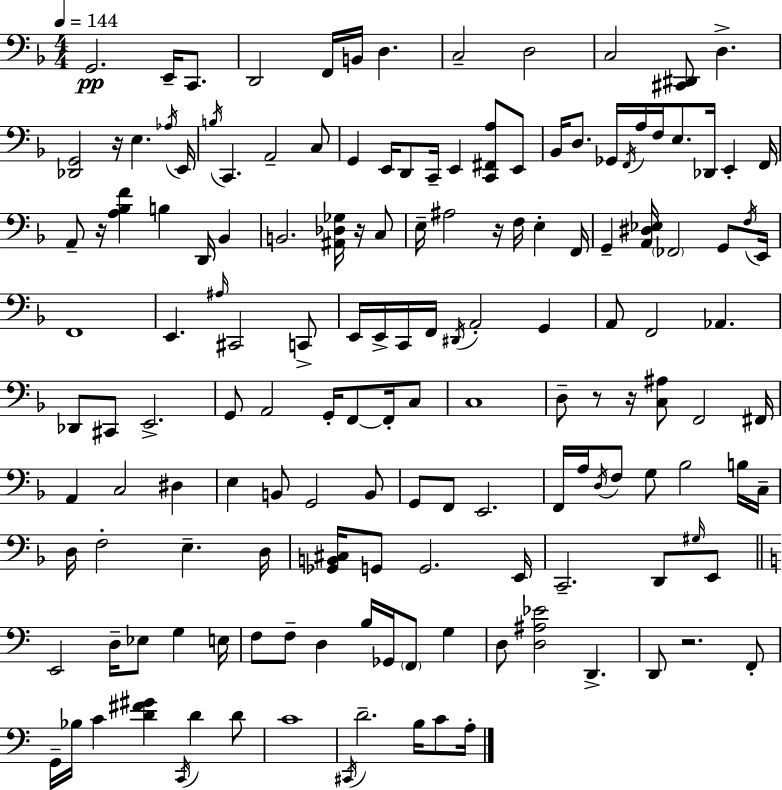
G2/h. E2/s C2/e. D2/h F2/s B2/s D3/q. C3/h D3/h C3/h [C#2,D#2]/e D3/q. [Db2,G2]/h R/s E3/q. {Ab3/s} E2/s {B3/s} C2/q. A2/h C3/e G2/q E2/s D2/e C2/s E2/q [C2,F#2,A3]/e E2/e Bb2/s D3/e. Gb2/s {F2/s} A3/s F3/s E3/e. Db2/s E2/q F2/s A2/e R/s [A3,Bb3,F4]/q B3/q D2/s Bb2/q B2/h. [A#2,Db3,Gb3]/s R/s C3/e E3/s A#3/h R/s F3/s E3/q F2/s G2/q [A2,D#3,Eb3]/s Fb2/h G2/e {F3/s} E2/s F2/w E2/q. {A#3/s} C#2/h C2/e E2/s E2/s C2/s F2/s {D#2/s} A2/h G2/q A2/e F2/h Ab2/q. Db2/e C#2/e E2/h. G2/e A2/h G2/s F2/e F2/s C3/e C3/w D3/e R/e R/s [C3,A#3]/e F2/h F#2/s A2/q C3/h D#3/q E3/q B2/e G2/h B2/e G2/e F2/e E2/h. F2/s A3/s {D3/s} F3/e G3/e Bb3/h B3/s C3/s D3/s F3/h E3/q. D3/s [Gb2,B2,C#3]/s G2/e G2/h. E2/s C2/h. D2/e {G#3/s} E2/e E2/h D3/s Eb3/e G3/q E3/s F3/e F3/e D3/q B3/s Gb2/s F2/e G3/q D3/e [D3,A#3,Eb4]/h D2/q. D2/e R/h. F2/e G2/s Bb3/s C4/q [D4,F#4,G#4]/q {C2/s} D4/q D4/e C4/w {C#2/s} D4/h. B3/s C4/e A3/s